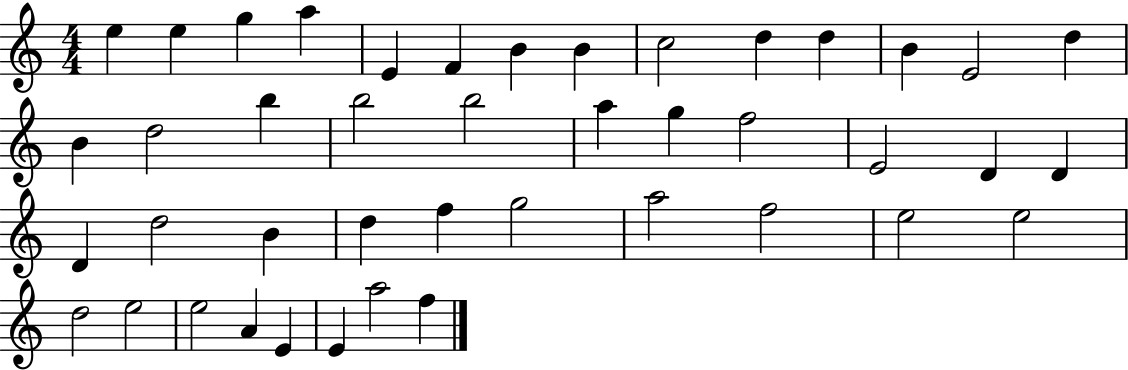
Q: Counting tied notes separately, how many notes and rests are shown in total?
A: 43